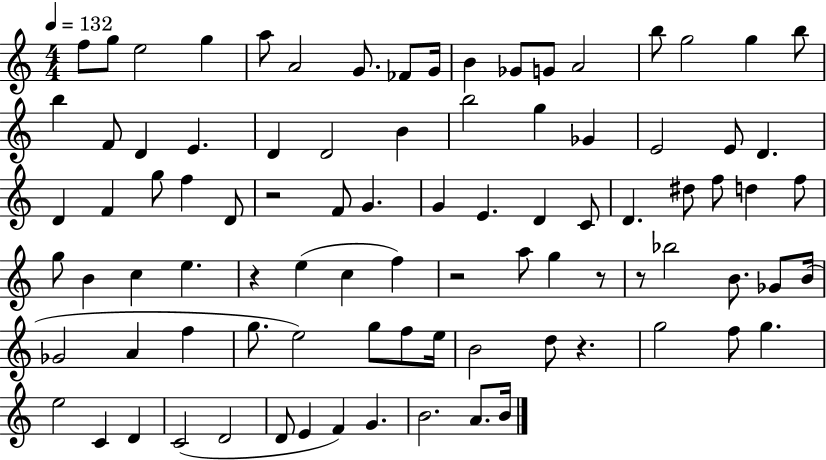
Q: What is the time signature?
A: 4/4